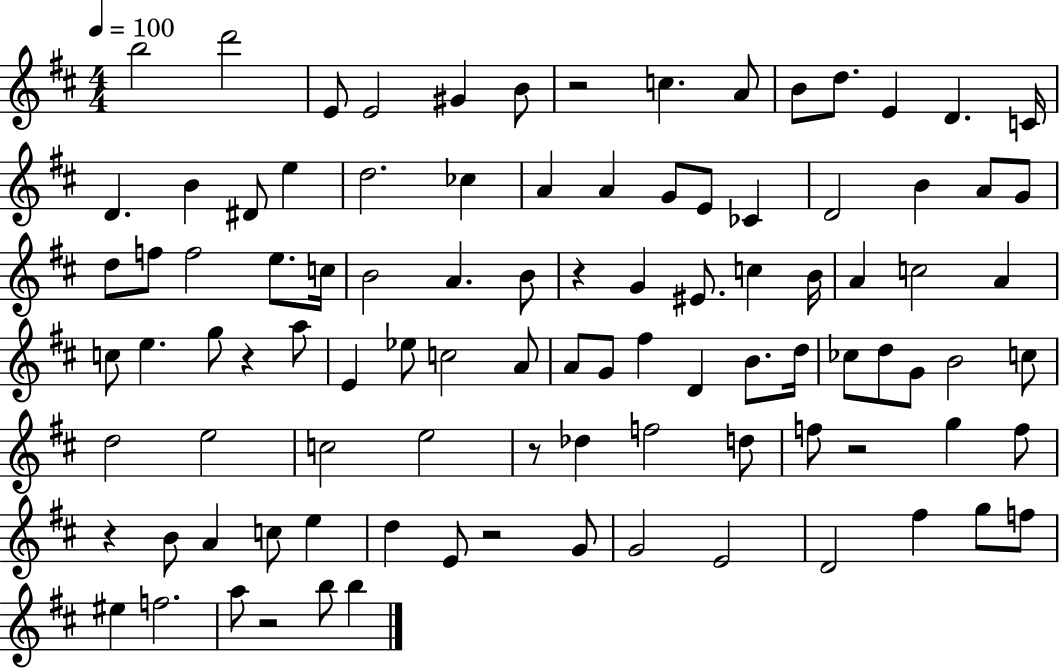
B5/h D6/h E4/e E4/h G#4/q B4/e R/h C5/q. A4/e B4/e D5/e. E4/q D4/q. C4/s D4/q. B4/q D#4/e E5/q D5/h. Cb5/q A4/q A4/q G4/e E4/e Cb4/q D4/h B4/q A4/e G4/e D5/e F5/e F5/h E5/e. C5/s B4/h A4/q. B4/e R/q G4/q E#4/e. C5/q B4/s A4/q C5/h A4/q C5/e E5/q. G5/e R/q A5/e E4/q Eb5/e C5/h A4/e A4/e G4/e F#5/q D4/q B4/e. D5/s Cb5/e D5/e G4/e B4/h C5/e D5/h E5/h C5/h E5/h R/e Db5/q F5/h D5/e F5/e R/h G5/q F5/e R/q B4/e A4/q C5/e E5/q D5/q E4/e R/h G4/e G4/h E4/h D4/h F#5/q G5/e F5/e E#5/q F5/h. A5/e R/h B5/e B5/q